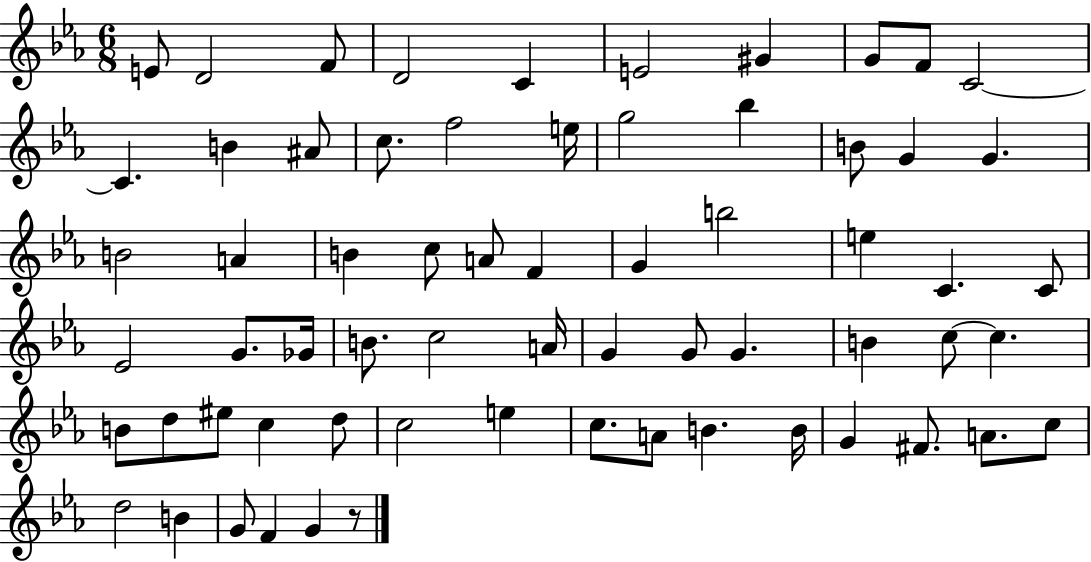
{
  \clef treble
  \numericTimeSignature
  \time 6/8
  \key ees \major
  e'8 d'2 f'8 | d'2 c'4 | e'2 gis'4 | g'8 f'8 c'2~ | \break c'4. b'4 ais'8 | c''8. f''2 e''16 | g''2 bes''4 | b'8 g'4 g'4. | \break b'2 a'4 | b'4 c''8 a'8 f'4 | g'4 b''2 | e''4 c'4. c'8 | \break ees'2 g'8. ges'16 | b'8. c''2 a'16 | g'4 g'8 g'4. | b'4 c''8~ c''4. | \break b'8 d''8 eis''8 c''4 d''8 | c''2 e''4 | c''8. a'8 b'4. b'16 | g'4 fis'8. a'8. c''8 | \break d''2 b'4 | g'8 f'4 g'4 r8 | \bar "|."
}